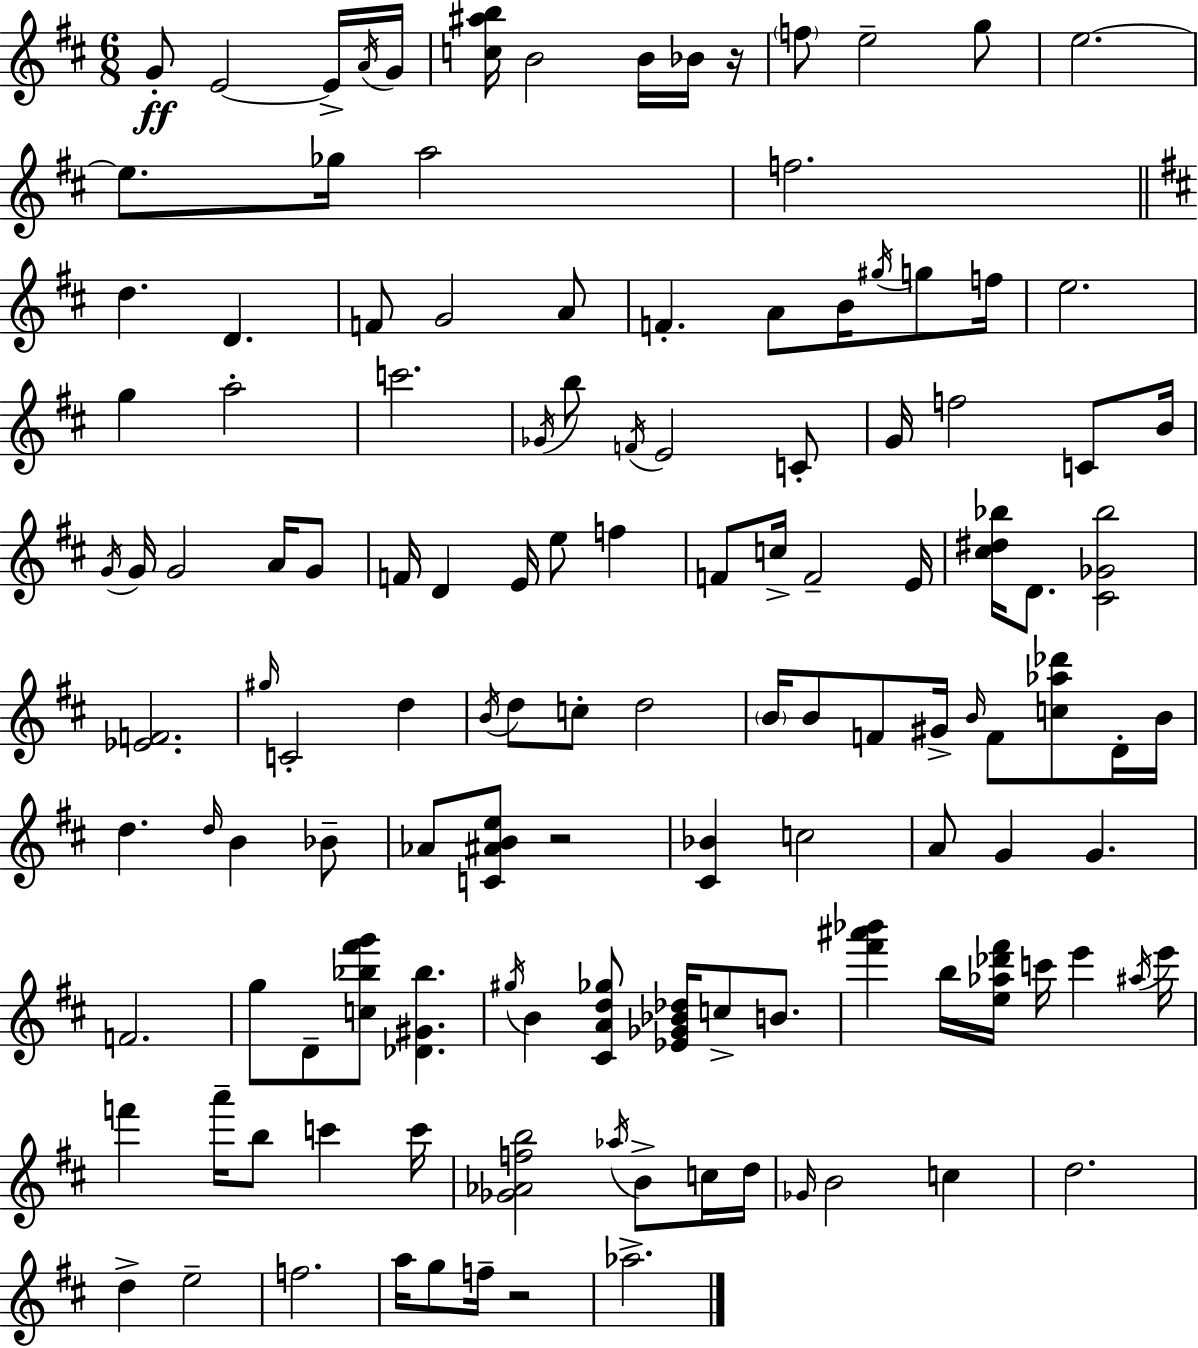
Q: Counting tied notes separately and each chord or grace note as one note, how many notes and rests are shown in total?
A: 128